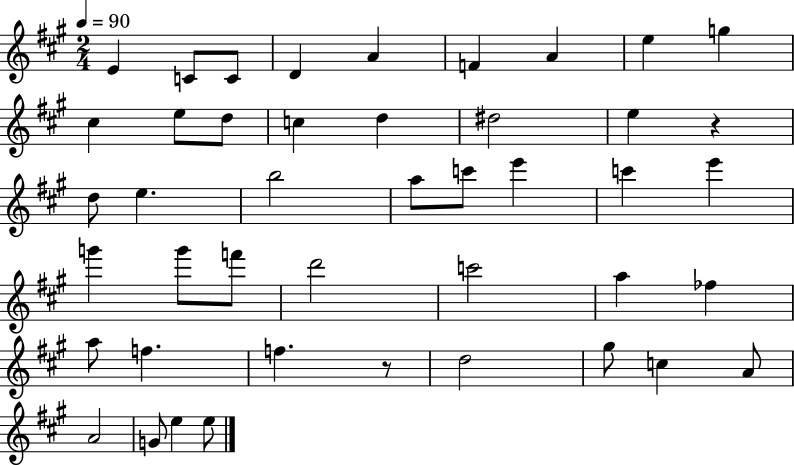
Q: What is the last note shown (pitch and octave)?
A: E5